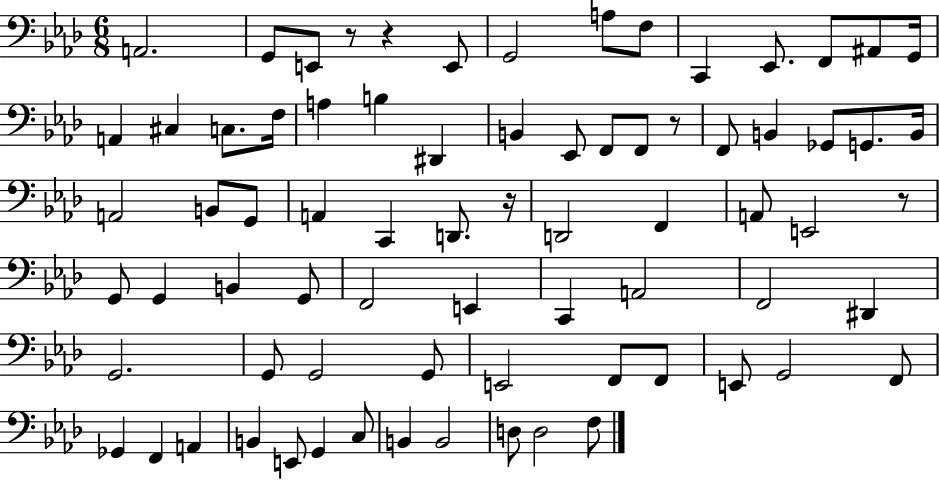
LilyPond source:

{
  \clef bass
  \numericTimeSignature
  \time 6/8
  \key aes \major
  a,2. | g,8 e,8 r8 r4 e,8 | g,2 a8 f8 | c,4 ees,8. f,8 ais,8 g,16 | \break a,4 cis4 c8. f16 | a4 b4 dis,4 | b,4 ees,8 f,8 f,8 r8 | f,8 b,4 ges,8 g,8. b,16 | \break a,2 b,8 g,8 | a,4 c,4 d,8. r16 | d,2 f,4 | a,8 e,2 r8 | \break g,8 g,4 b,4 g,8 | f,2 e,4 | c,4 a,2 | f,2 dis,4 | \break g,2. | g,8 g,2 g,8 | e,2 f,8 f,8 | e,8 g,2 f,8 | \break ges,4 f,4 a,4 | b,4 e,8 g,4 c8 | b,4 b,2 | d8 d2 f8 | \break \bar "|."
}